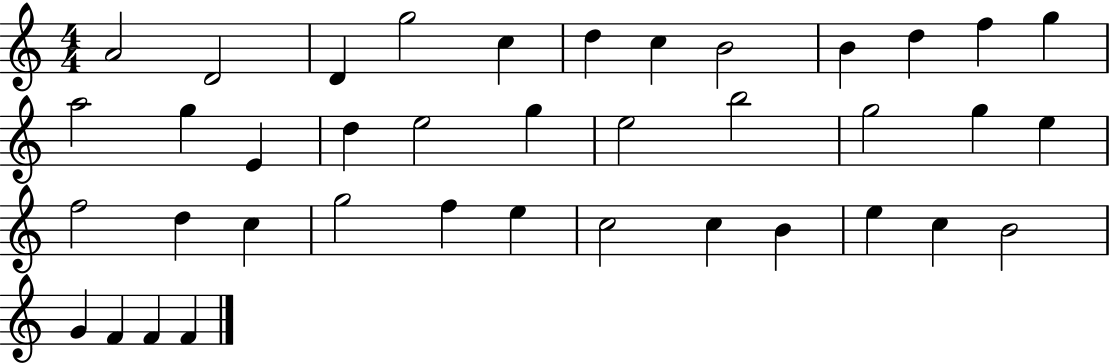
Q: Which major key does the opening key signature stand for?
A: C major